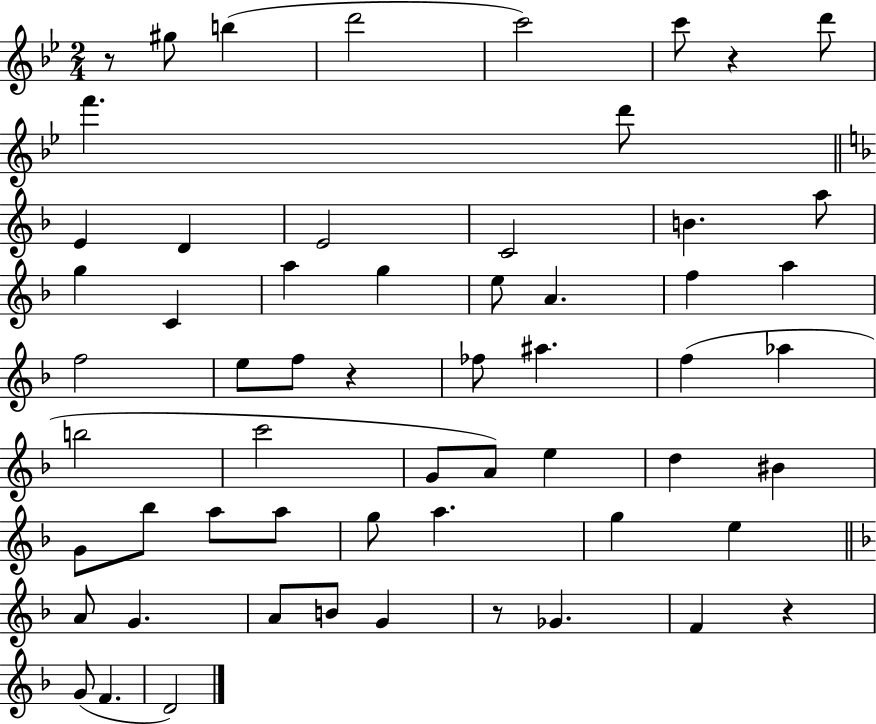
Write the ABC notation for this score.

X:1
T:
M:2/4
L:1/8
K:Bb
z ^g (=b2 | d'4 | c'4) | c' z2 d' |
f'3 d' ||
K:Dm
E2 D2 | E4 | C4 | =B3 a |
g2 C2 | a2 g2 | e A3 | f2 a2 |
f4 | e f z2 | _f ^a3 | (f2 _a2 |
=b4 | c'4 | G A) e2 | d2 ^B2 |
G b a a | g a3 | g2 e2 ||
K:F
A G3 | A =B G2 | z _G3 | F2 z2 |
(G F3 | D4) |]